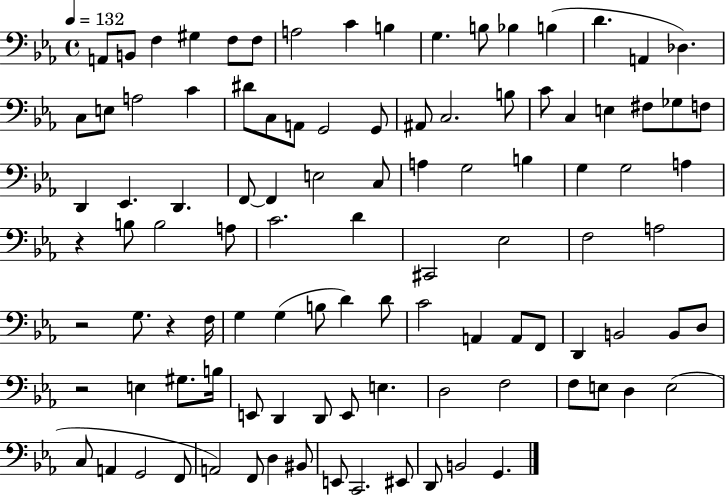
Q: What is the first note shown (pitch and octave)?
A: A2